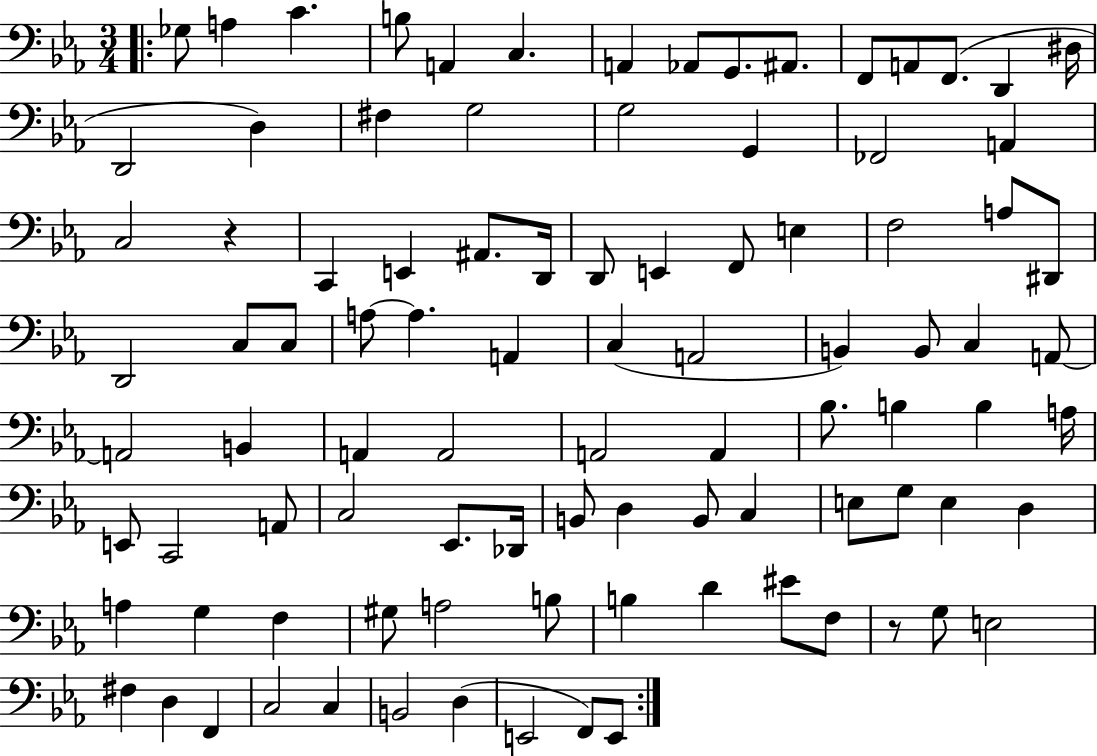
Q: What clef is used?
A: bass